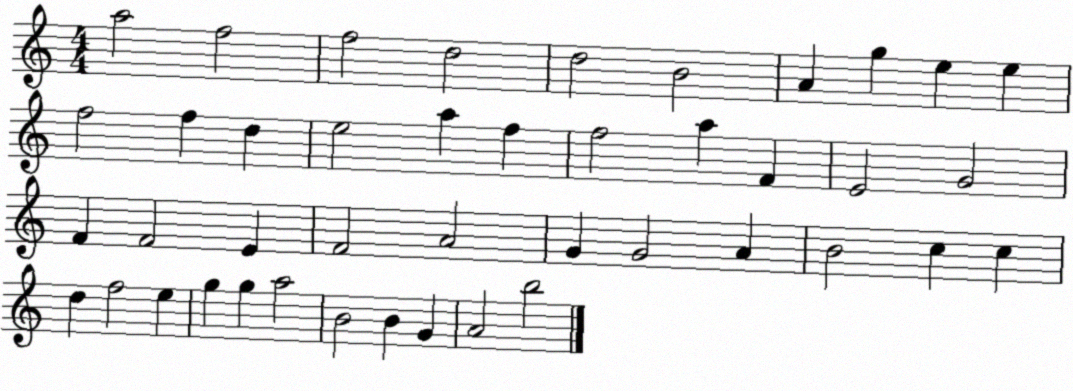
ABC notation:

X:1
T:
M:4/4
L:1/8
K:C
a4 f4 | f4 d4 | d4 B4 | A2 g2 e2 e2 |
f4 f2 d2 | e4 a2 f2 | f4 a2 F2 | E4 G4 |
F2 F4 E2 | F4 A4 | G2 G4 A2 | B4 c2 c2 |
d2 f4 e2 | g2 g2 a4 | B4 B2 G2 | A4 b4 |]